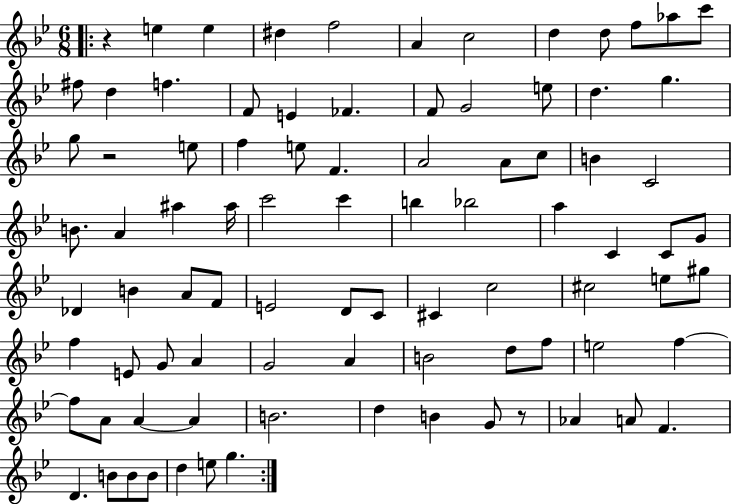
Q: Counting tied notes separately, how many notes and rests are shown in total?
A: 88